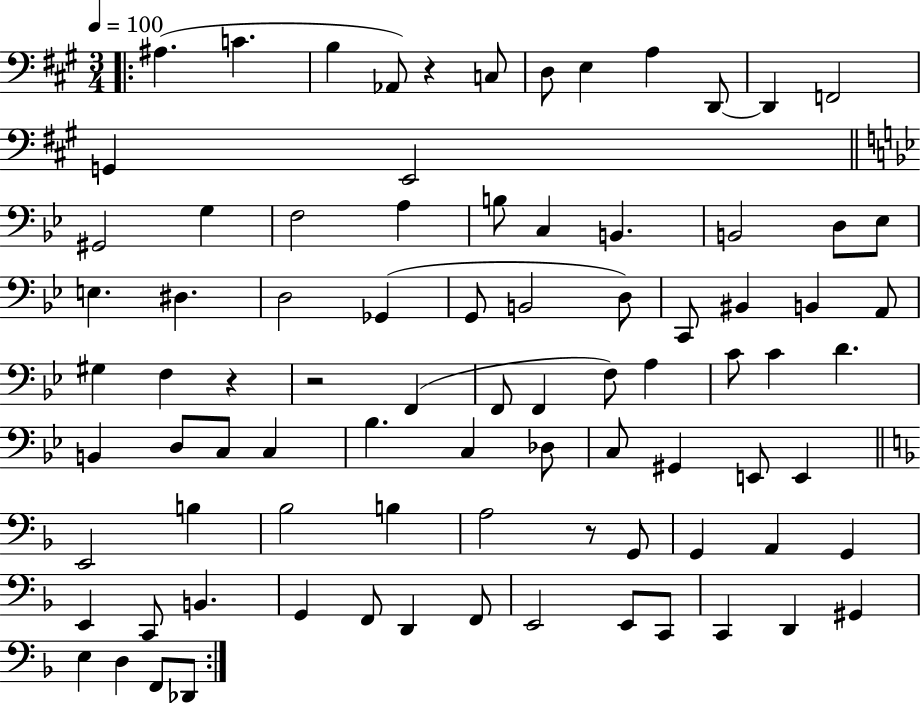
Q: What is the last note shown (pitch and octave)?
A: Db2